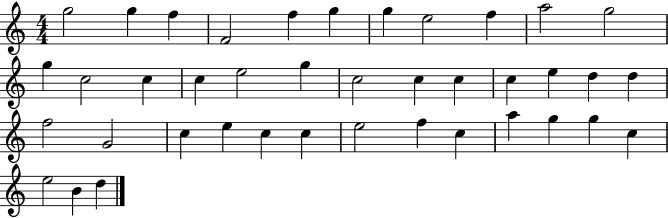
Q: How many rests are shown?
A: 0